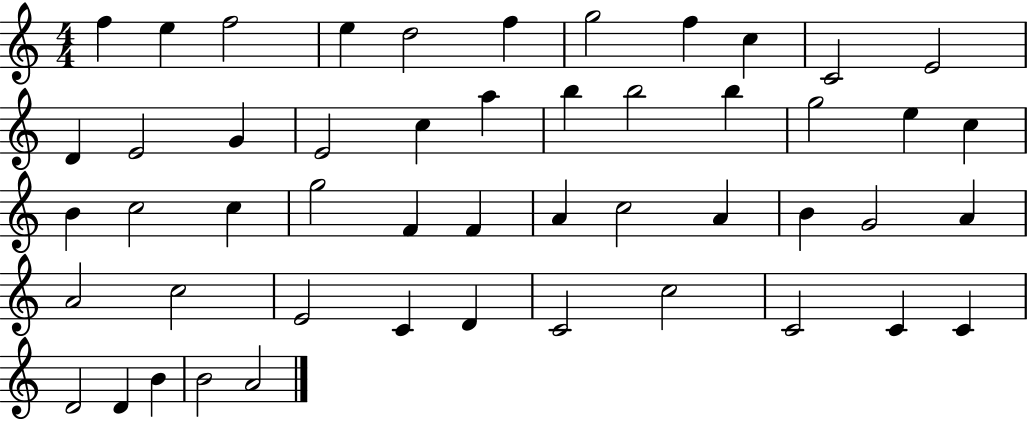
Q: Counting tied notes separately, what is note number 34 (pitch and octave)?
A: G4